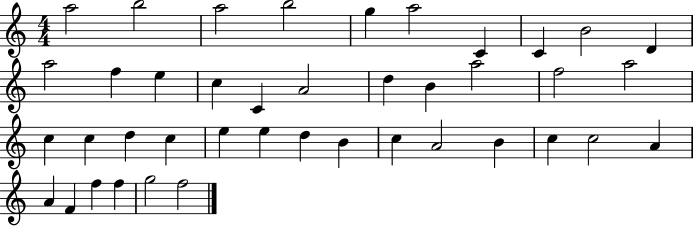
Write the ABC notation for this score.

X:1
T:
M:4/4
L:1/8
K:C
a4 b4 | a4 b4 | g2 a4 C2 | C2 B4 D2 |
a4 f2 e2 | c2 C2 A4 | d2 B2 a4 | f4 a4 |
c2 c2 d2 c2 | e2 e2 d2 B2 | c2 A4 B2 | c2 c4 A2 |
A2 F2 f2 f2 | g4 f4 |]